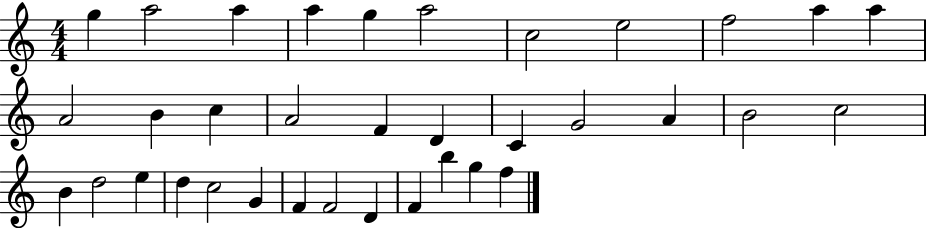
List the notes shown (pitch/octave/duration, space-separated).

G5/q A5/h A5/q A5/q G5/q A5/h C5/h E5/h F5/h A5/q A5/q A4/h B4/q C5/q A4/h F4/q D4/q C4/q G4/h A4/q B4/h C5/h B4/q D5/h E5/q D5/q C5/h G4/q F4/q F4/h D4/q F4/q B5/q G5/q F5/q